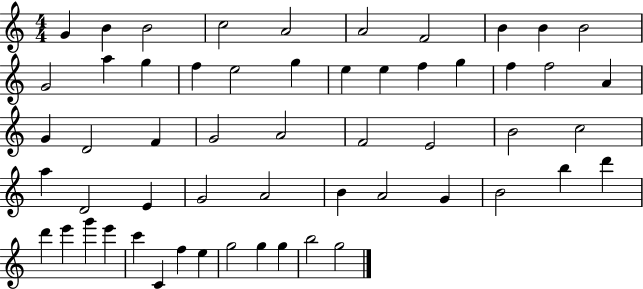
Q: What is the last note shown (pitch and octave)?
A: G5